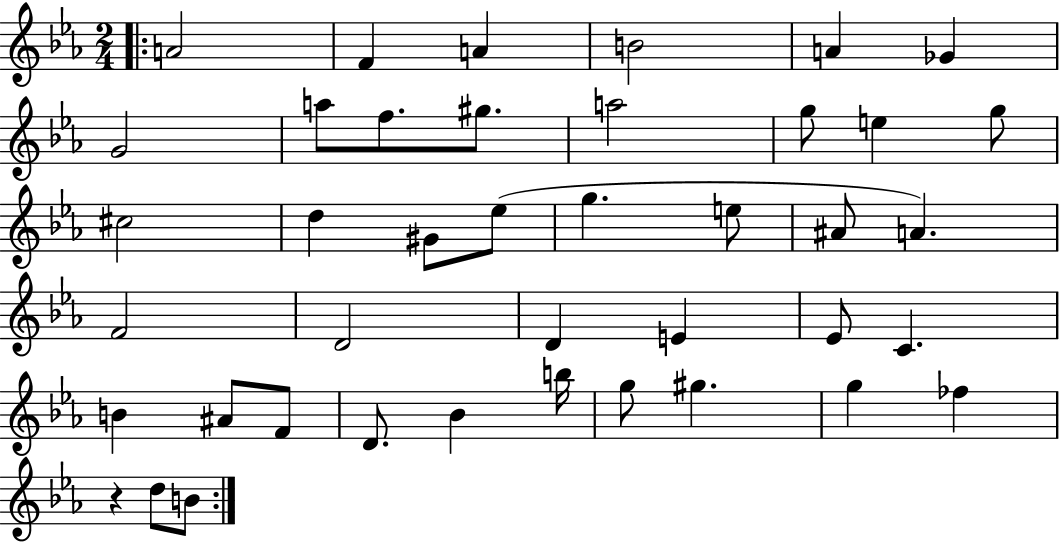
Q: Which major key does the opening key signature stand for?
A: Eb major